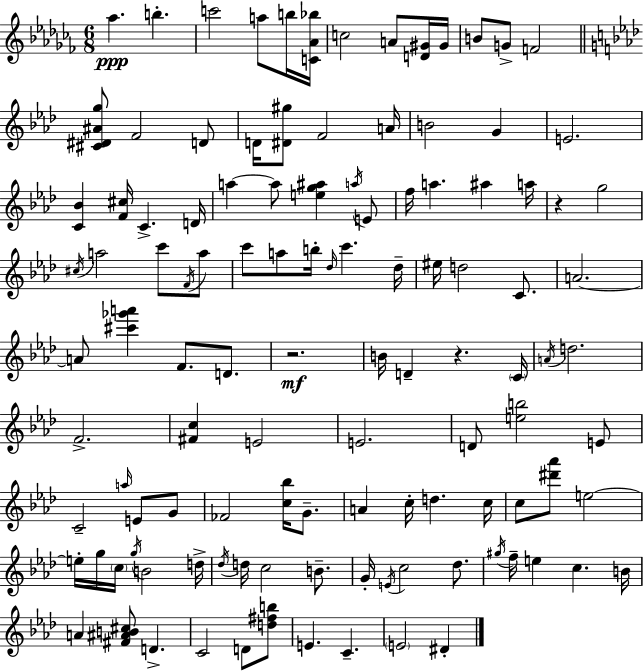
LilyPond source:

{
  \clef treble
  \numericTimeSignature
  \time 6/8
  \key aes \minor
  aes''4.\ppp b''4.-. | c'''2 a''8 b''16 <c' aes' bes''>16 | c''2 a'8 <d' gis'>16 gis'16 | b'8 g'8-> f'2 | \break \bar "||" \break \key aes \major <cis' dis' ais' g''>8 f'2 d'8 | d'16 <dis' gis''>8 f'2 a'16 | b'2 g'4 | e'2. | \break <c' bes'>4 <f' cis''>16 c'4.-> d'16 | a''4~ a''8 <e'' g'' ais''>4 \acciaccatura { a''16 } e'8 | f''16 a''4. ais''4 a''16 | r4 g''2 | \break \acciaccatura { cis''16 } a''2 c'''8 \acciaccatura { f'16 } a''8 | c'''8 a''8 b''16-. \grace { des''16 } c'''4. des''16-- | eis''16 d''2 c'8. | a'2.~ | \break a'8 <cis''' ges''' a'''>4 f'8. d'8. | r2.\mf | b'16 d'4-- r4. \parenthesize c'16 | \acciaccatura { a'16 } d''2. | \break f'2.-> | <fis' c''>4 e'2 | e'2. | d'8 <e'' b''>2 e'8 | \break c'2-- \grace { a''16 } e'8 g'8 | fes'2 <c'' bes''>16 g'8.-- | a'4 c''16-. d''4. c''16 | c''8 <dis''' aes'''>8 e''2~ | \break e''16-. g''16 \parenthesize c''16 \acciaccatura { g''16 } b'2 d''16-> | \acciaccatura { des''16 } d''16 c''2 b'8.-- | g'16-. \acciaccatura { e'16 } c''2 des''8. | \acciaccatura { gis''16 } f''16-- e''4 c''4. b'16 | \break a'4 <fis' ais' b' cis''>8 d'4.-> | c'2 d'8 <d'' fis'' b''>8 | e'4. c'4.-- | \parenthesize e'2 dis'4-. | \break \bar "|."
}